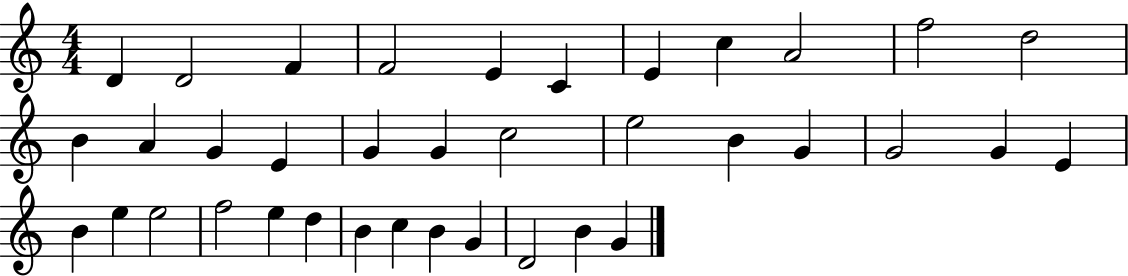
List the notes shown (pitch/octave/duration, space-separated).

D4/q D4/h F4/q F4/h E4/q C4/q E4/q C5/q A4/h F5/h D5/h B4/q A4/q G4/q E4/q G4/q G4/q C5/h E5/h B4/q G4/q G4/h G4/q E4/q B4/q E5/q E5/h F5/h E5/q D5/q B4/q C5/q B4/q G4/q D4/h B4/q G4/q